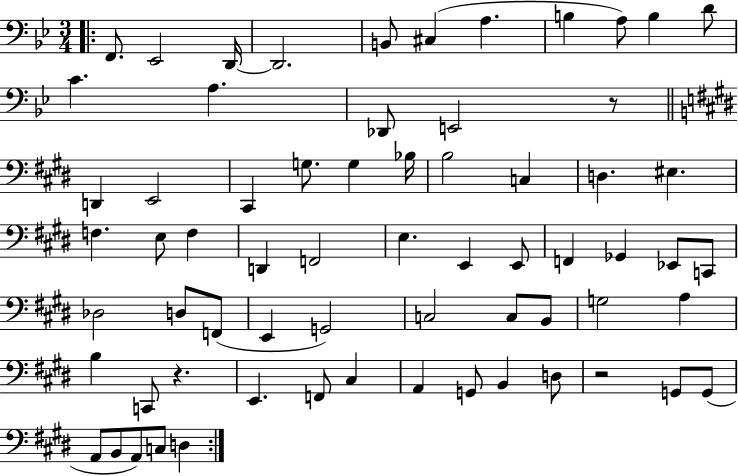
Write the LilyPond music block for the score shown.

{
  \clef bass
  \numericTimeSignature
  \time 3/4
  \key bes \major
  \repeat volta 2 { \bar ".|:" f,8. ees,2 d,16~ | d,2. | b,8 cis4( a4. | b4 a8) b4 d'8 | \break c'4. a4. | des,8 e,2 r8 | \bar "||" \break \key e \major d,4 e,2 | cis,4 g8. g4 bes16 | b2 c4 | d4. eis4. | \break f4. e8 f4 | d,4 f,2 | e4. e,4 e,8 | f,4 ges,4 ees,8 c,8 | \break des2 d8 f,8( | e,4 g,2) | c2 c8 b,8 | g2 a4 | \break b4 c,8 r4. | e,4. f,8 cis4 | a,4 g,8 b,4 d8 | r2 g,8 g,8( | \break a,8 b,8 a,8) c8 d4 | }
}